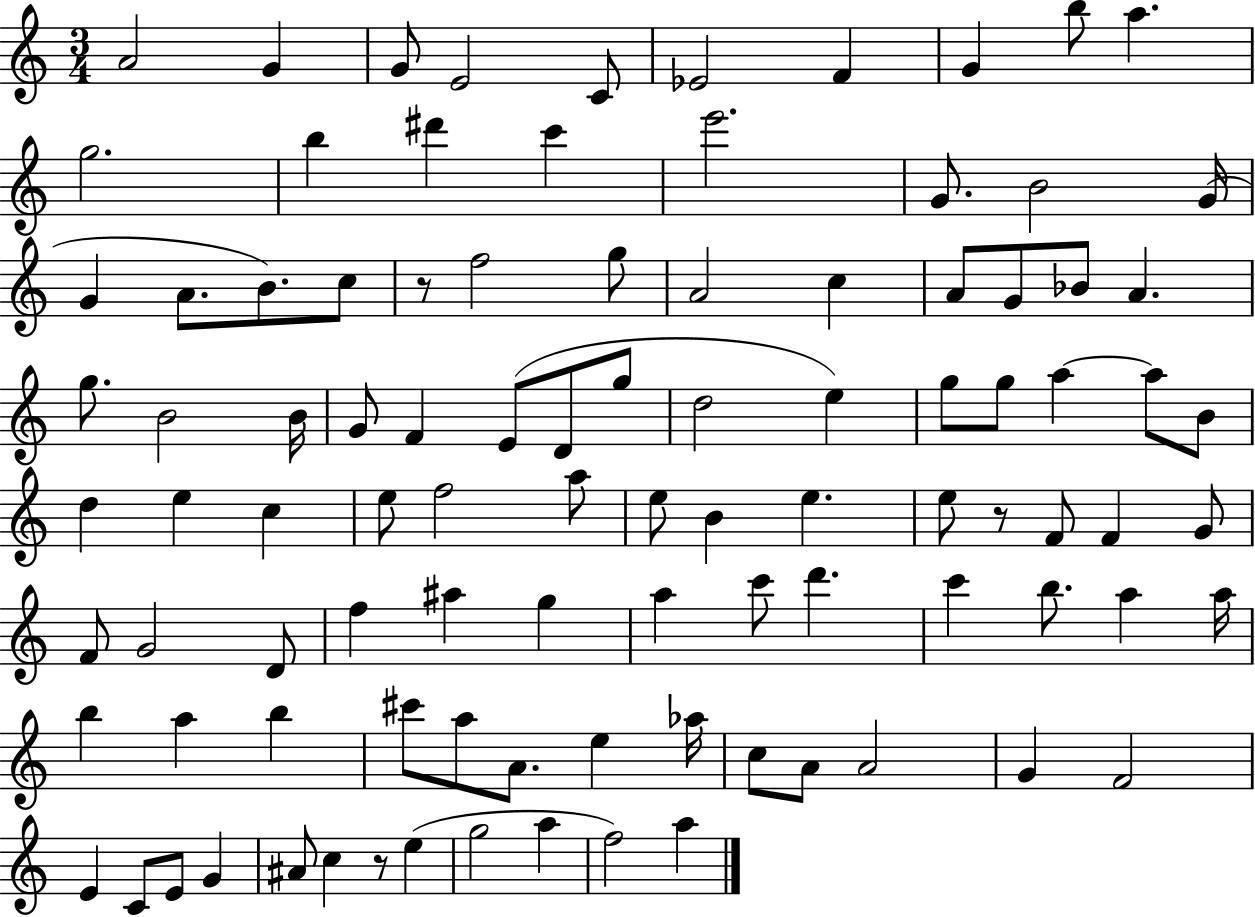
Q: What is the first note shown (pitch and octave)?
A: A4